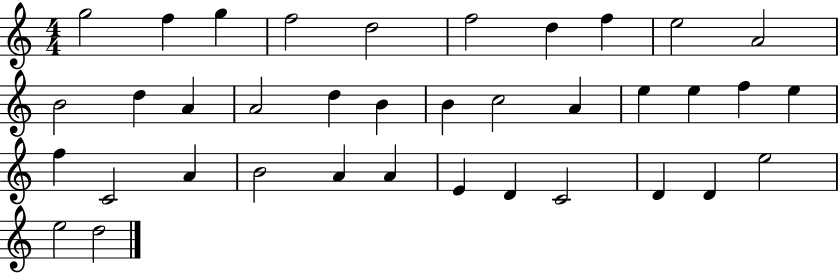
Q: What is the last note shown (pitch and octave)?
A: D5